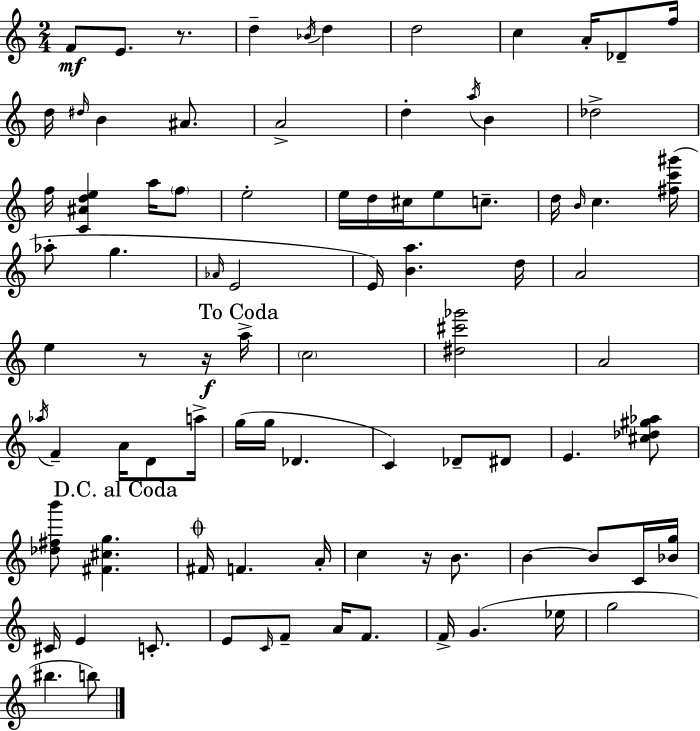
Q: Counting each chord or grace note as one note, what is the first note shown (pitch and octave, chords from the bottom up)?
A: F4